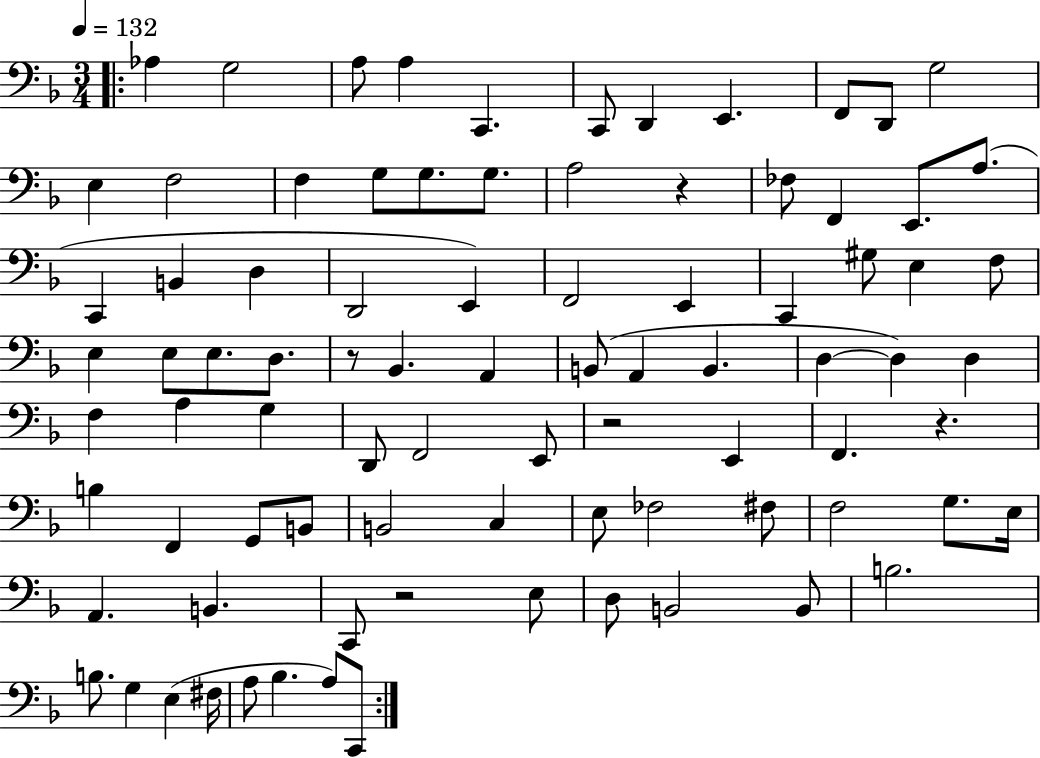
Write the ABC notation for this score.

X:1
T:
M:3/4
L:1/8
Q:1/4=132
K:F clef=bass
|: _A,2 G,4 | A, A,2 C,,3 | C,, D,,2 E,,3 | F,, D,, G,4 |
E,2 F,4 | F,2 G, G,3/2 G,3/2 | A,4 z2 | _F, =F,,2 E,,3/2 (A,3/2 |
C,,2 =B,,2 D,2 | D,,4 E,,2) | F,,4 E,,2 | C,,2 ^G, E,2 F, |
E,2 E, E,3/2 D,3/2 | z B,,3 A,,2 | (=B,, A,,2 =B,,3 | D,2- D,2) D,2 |
F,2 A,2 G,2 | D,, F,,4 E,, | z4 E,,2 | F,,3 z3 |
=B,2 F,,2 G,, =B,, | =B,,4 C,2 | E, _F,4 ^F, | F,4 G,3/2 E,/2 |
A,,3 =B,,3 | C,, z4 E, | D, =B,,4 =B,, | =B,6 |
=B,3/2 G,2 (E,2 ^F,/2 | A, B,3 A,) C,, :|